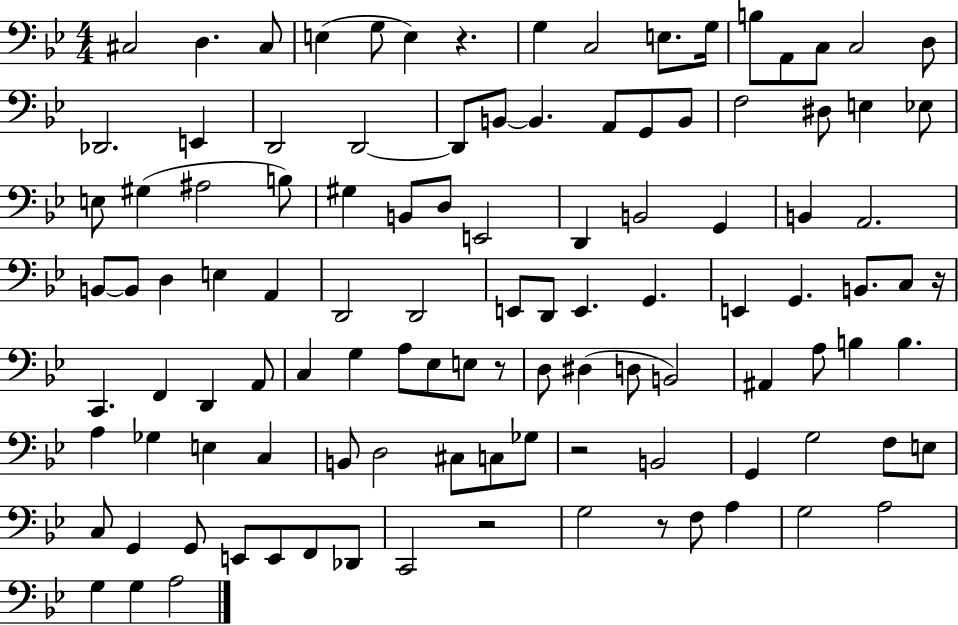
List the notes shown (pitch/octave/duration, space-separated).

C#3/h D3/q. C#3/e E3/q G3/e E3/q R/q. G3/q C3/h E3/e. G3/s B3/e A2/e C3/e C3/h D3/e Db2/h. E2/q D2/h D2/h D2/e B2/e B2/q. A2/e G2/e B2/e F3/h D#3/e E3/q Eb3/e E3/e G#3/q A#3/h B3/e G#3/q B2/e D3/e E2/h D2/q B2/h G2/q B2/q A2/h. B2/e B2/e D3/q E3/q A2/q D2/h D2/h E2/e D2/e E2/q. G2/q. E2/q G2/q. B2/e. C3/e R/s C2/q. F2/q D2/q A2/e C3/q G3/q A3/e Eb3/e E3/e R/e D3/e D#3/q D3/e B2/h A#2/q A3/e B3/q B3/q. A3/q Gb3/q E3/q C3/q B2/e D3/h C#3/e C3/e Gb3/e R/h B2/h G2/q G3/h F3/e E3/e C3/e G2/q G2/e E2/e E2/e F2/e Db2/e C2/h R/h G3/h R/e F3/e A3/q G3/h A3/h G3/q G3/q A3/h